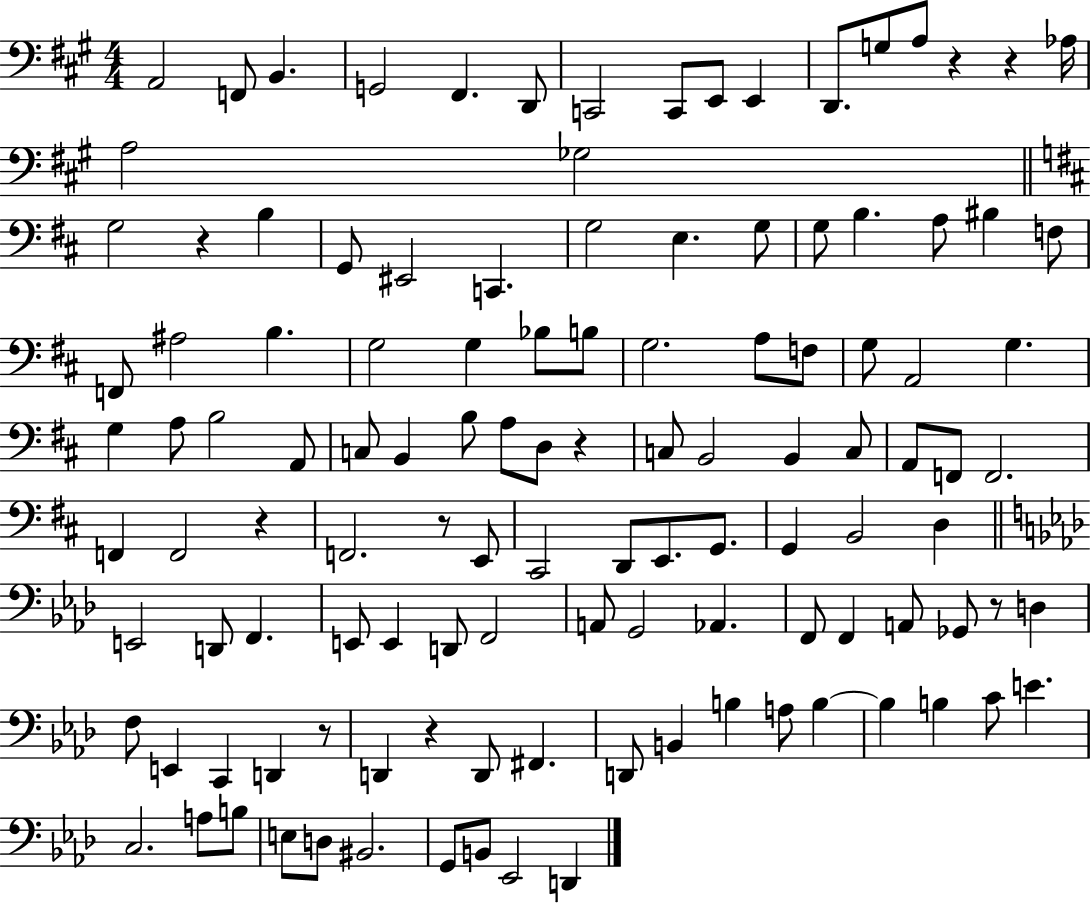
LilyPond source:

{
  \clef bass
  \numericTimeSignature
  \time 4/4
  \key a \major
  a,2 f,8 b,4. | g,2 fis,4. d,8 | c,2 c,8 e,8 e,4 | d,8. g8 a8 r4 r4 aes16 | \break a2 ges2 | \bar "||" \break \key d \major g2 r4 b4 | g,8 eis,2 c,4. | g2 e4. g8 | g8 b4. a8 bis4 f8 | \break f,8 ais2 b4. | g2 g4 bes8 b8 | g2. a8 f8 | g8 a,2 g4. | \break g4 a8 b2 a,8 | c8 b,4 b8 a8 d8 r4 | c8 b,2 b,4 c8 | a,8 f,8 f,2. | \break f,4 f,2 r4 | f,2. r8 e,8 | cis,2 d,8 e,8. g,8. | g,4 b,2 d4 | \break \bar "||" \break \key aes \major e,2 d,8 f,4. | e,8 e,4 d,8 f,2 | a,8 g,2 aes,4. | f,8 f,4 a,8 ges,8 r8 d4 | \break f8 e,4 c,4 d,4 r8 | d,4 r4 d,8 fis,4. | d,8 b,4 b4 a8 b4~ | b4 b4 c'8 e'4. | \break c2. a8 b8 | e8 d8 bis,2. | g,8 b,8 ees,2 d,4 | \bar "|."
}